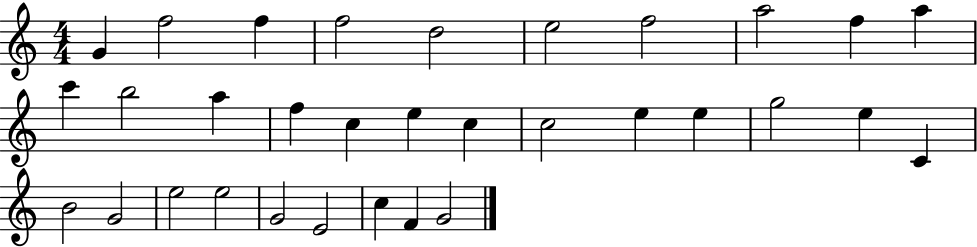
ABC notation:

X:1
T:
M:4/4
L:1/8
K:C
G2 f4 f2 | f4 d4 | e4 f4 | a4 f2 a2 |
c'2 b4 a2 | f2 c2 e2 c2 | c4 e2 e2 | g4 e2 C2 |
B4 G4 | e4 e4 | G4 E4 | c2 F2 G4 |]